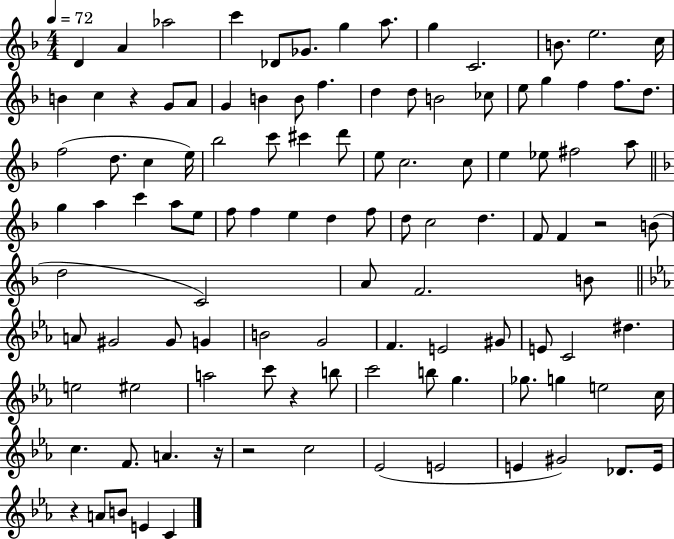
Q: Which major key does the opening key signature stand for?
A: F major